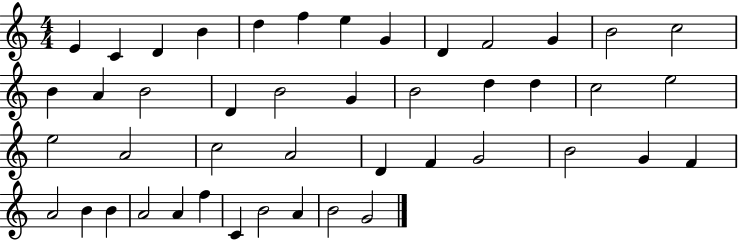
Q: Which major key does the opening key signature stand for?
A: C major